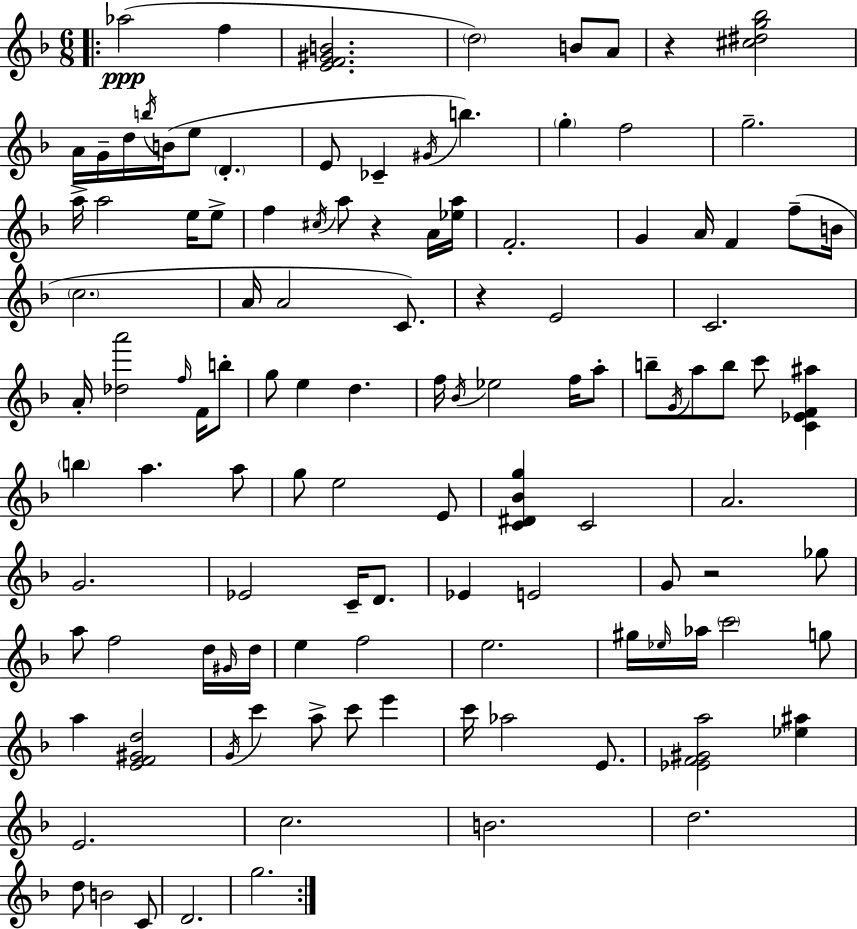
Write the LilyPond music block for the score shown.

{
  \clef treble
  \numericTimeSignature
  \time 6/8
  \key f \major
  \repeat volta 2 { \bar ".|:" aes''2(\ppp f''4 | <e' f' gis' b'>2. | \parenthesize d''2) b'8 a'8 | r4 <cis'' dis'' g'' bes''>2 | \break a'16 g'16-- d''16 \acciaccatura { b''16 } b'16( e''8 \parenthesize d'4.-. | e'8 ces'4-- \acciaccatura { gis'16 }) b''4. | \parenthesize g''4-. f''2 | g''2.-- | \break a''16-> a''2 e''16 e''8-> | f''4 \acciaccatura { cis''16 } a''8 r4 a'16 <ees'' a''>16 | f'2.-. | g'4 a'16 f'4 f''8--( b'16 | \break \parenthesize c''2. | a'16 a'2 c'8.) | r4 e'2 | c'2. | \break a'16-. <des'' a'''>2 \grace { f''16 } f'16 b''8-. | g''8 e''4 d''4. | f''16 \acciaccatura { bes'16 } ees''2 f''16 a''8-. | b''8-- \acciaccatura { g'16 } a''8 b''8 c'''8 <c' ees' f' ais''>4 | \break \parenthesize b''4 a''4. a''8 | g''8 e''2 e'8 | <c' dis' bes' g''>4 c'2 | a'2. | \break g'2. | ees'2 c'16-- d'8. | ees'4 e'2 | g'8 r2 ges''8 | \break a''8 f''2 d''16 \grace { gis'16 } d''16 | e''4 f''2 | e''2. | gis''16 \grace { ees''16 } aes''16 \parenthesize c'''2 g''8 | \break a''4 <e' f' gis' d''>2 | \acciaccatura { g'16 } c'''4 a''8-> c'''8 e'''4 | c'''16 aes''2 e'8. | <ees' f' gis' a''>2 <ees'' ais''>4 | \break e'2. | c''2. | b'2. | d''2. | \break d''8 b'2 c'8 | d'2. | g''2. | }
}